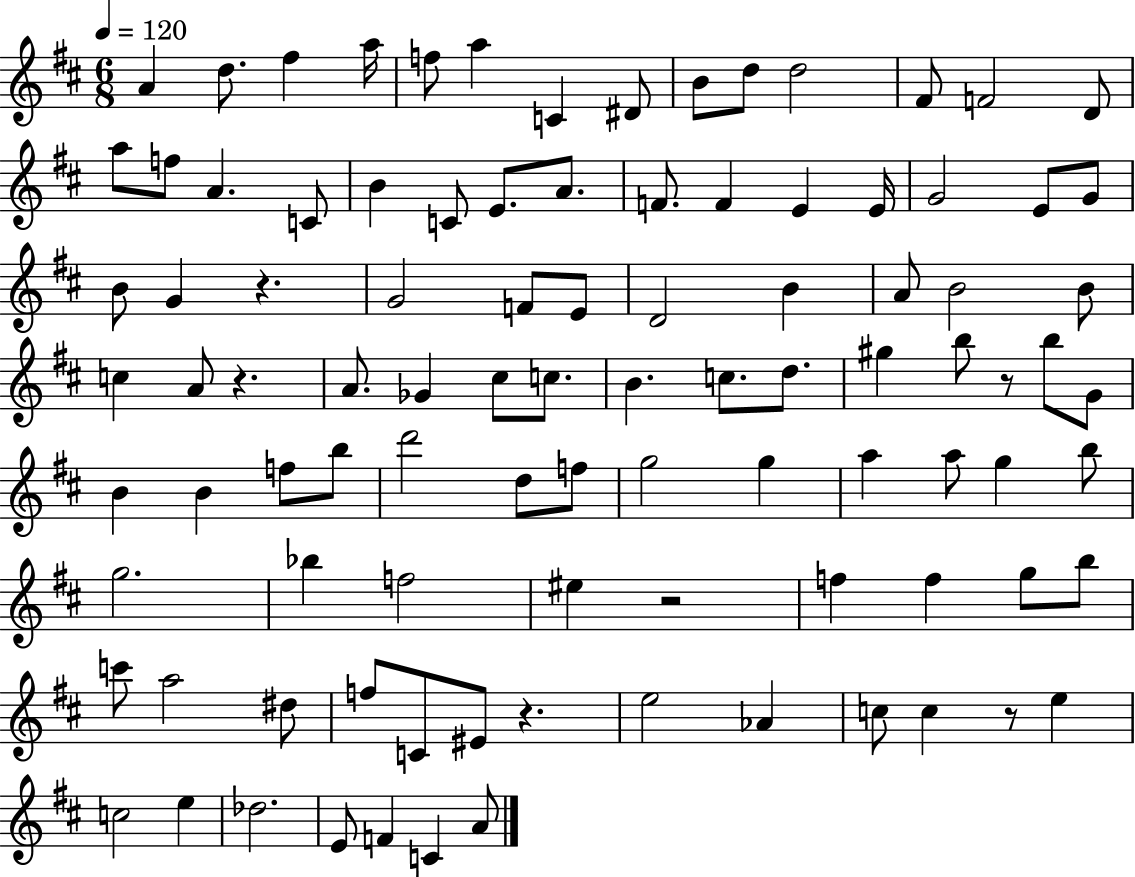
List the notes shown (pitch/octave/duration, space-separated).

A4/q D5/e. F#5/q A5/s F5/e A5/q C4/q D#4/e B4/e D5/e D5/h F#4/e F4/h D4/e A5/e F5/e A4/q. C4/e B4/q C4/e E4/e. A4/e. F4/e. F4/q E4/q E4/s G4/h E4/e G4/e B4/e G4/q R/q. G4/h F4/e E4/e D4/h B4/q A4/e B4/h B4/e C5/q A4/e R/q. A4/e. Gb4/q C#5/e C5/e. B4/q. C5/e. D5/e. G#5/q B5/e R/e B5/e G4/e B4/q B4/q F5/e B5/e D6/h D5/e F5/e G5/h G5/q A5/q A5/e G5/q B5/e G5/h. Bb5/q F5/h E#5/q R/h F5/q F5/q G5/e B5/e C6/e A5/h D#5/e F5/e C4/e E#4/e R/q. E5/h Ab4/q C5/e C5/q R/e E5/q C5/h E5/q Db5/h. E4/e F4/q C4/q A4/e